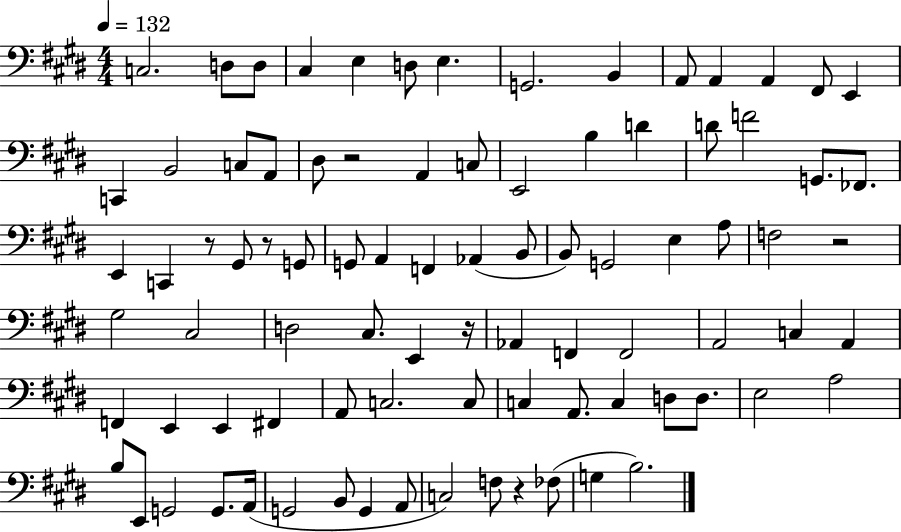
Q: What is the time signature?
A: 4/4